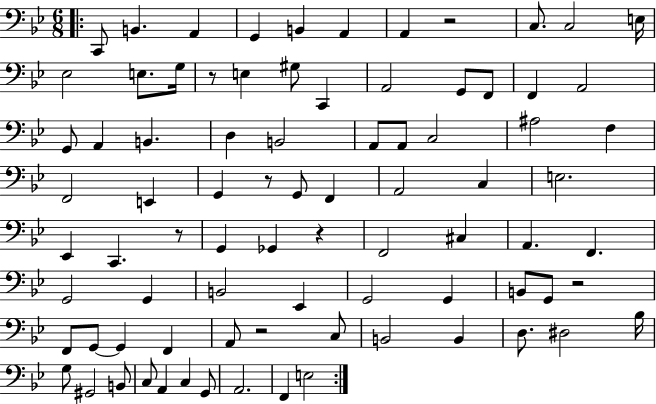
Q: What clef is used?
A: bass